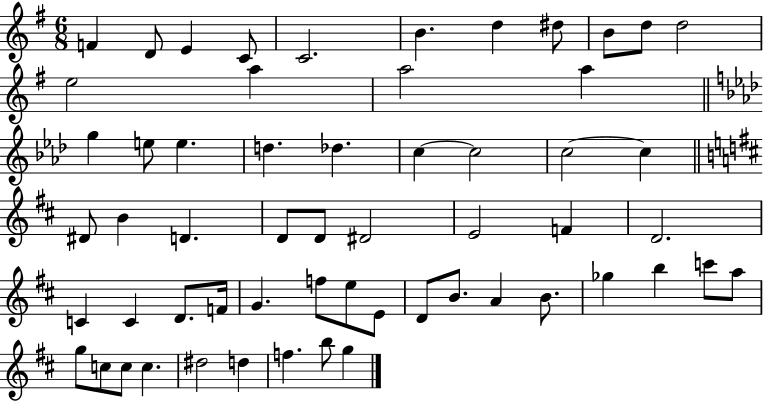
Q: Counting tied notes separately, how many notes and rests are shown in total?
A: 58